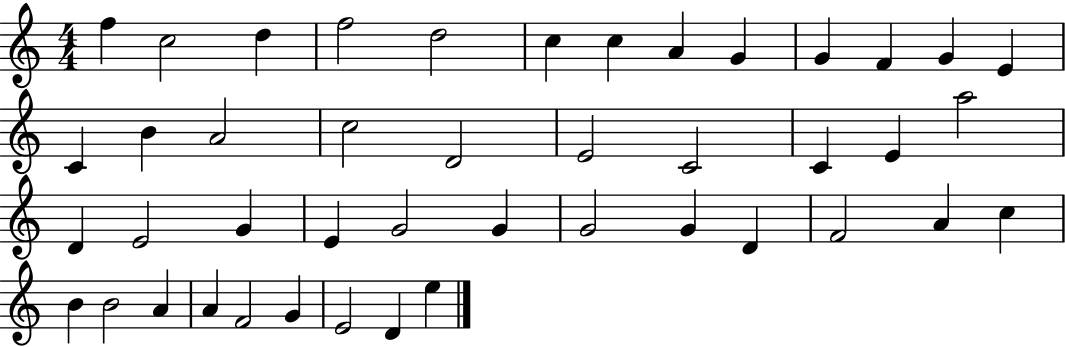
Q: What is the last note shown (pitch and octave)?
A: E5